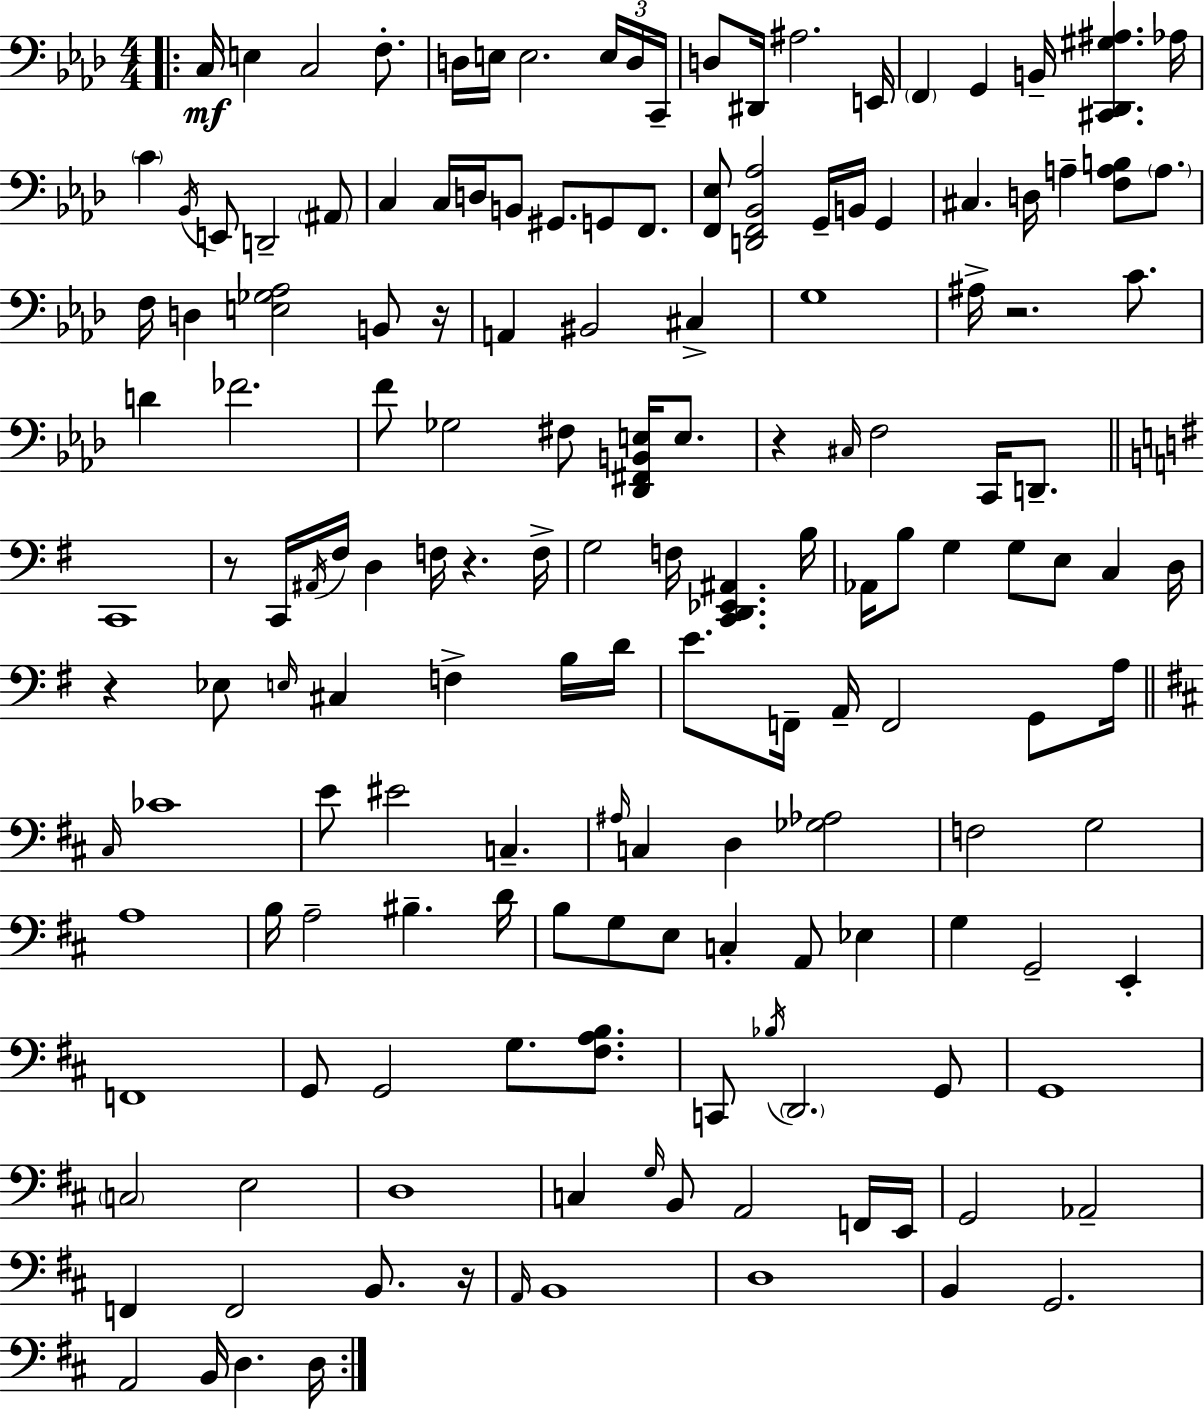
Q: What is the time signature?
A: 4/4